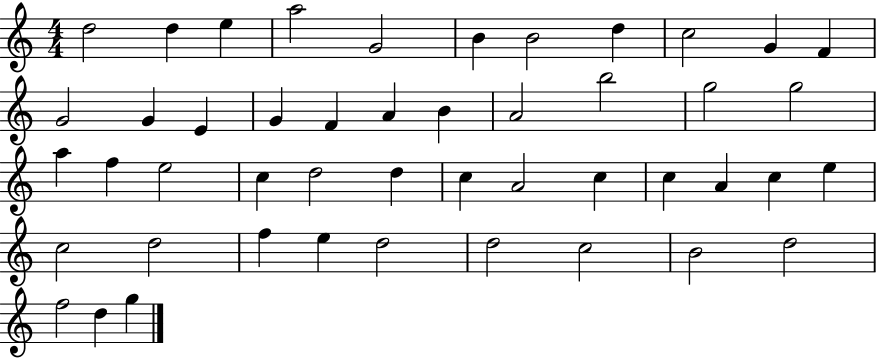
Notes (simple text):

D5/h D5/q E5/q A5/h G4/h B4/q B4/h D5/q C5/h G4/q F4/q G4/h G4/q E4/q G4/q F4/q A4/q B4/q A4/h B5/h G5/h G5/h A5/q F5/q E5/h C5/q D5/h D5/q C5/q A4/h C5/q C5/q A4/q C5/q E5/q C5/h D5/h F5/q E5/q D5/h D5/h C5/h B4/h D5/h F5/h D5/q G5/q